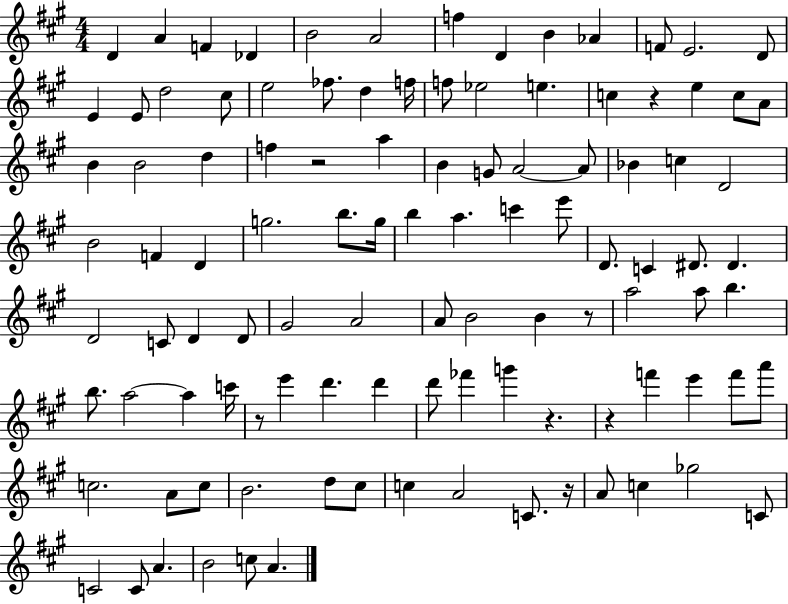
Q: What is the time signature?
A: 4/4